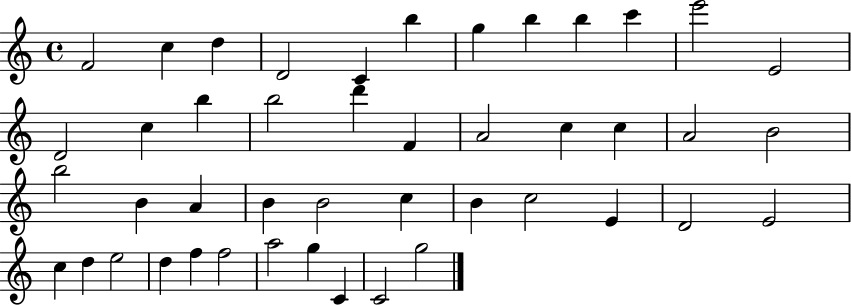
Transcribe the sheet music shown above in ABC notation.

X:1
T:
M:C
L:1/8
K:C
F4 c2 d2 | D4 C2 b2 | g2 b2 b2 c'2 | e'4 E4 |
D4 c2 b2 | b4 d'2 F2 | A4 c2 c2 | A4 B4 |
b4 B2 A2 | B2 B4 c2 | B2 c4 E2 | D4 E4 |
c2 d2 e4 | d2 f2 f4 | a4 g2 C2 | C4 g4 |]